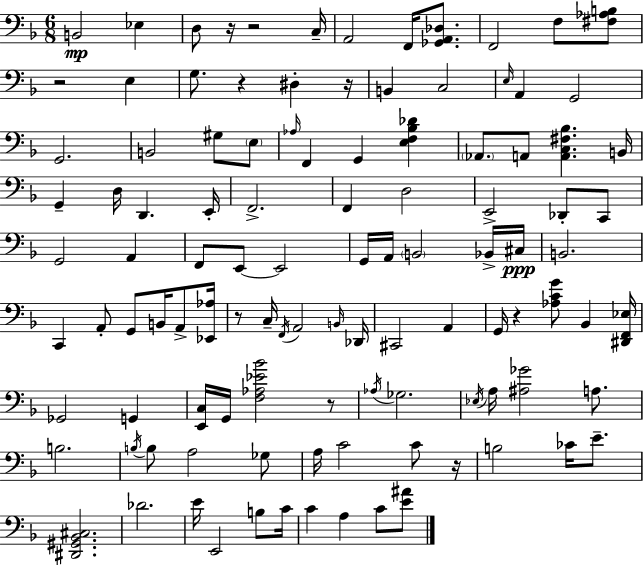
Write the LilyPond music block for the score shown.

{
  \clef bass
  \numericTimeSignature
  \time 6/8
  \key f \major
  b,2\mp ees4 | d8 r16 r2 c16-- | a,2 f,16 <ges, a, des>8. | f,2 f8 <fis aes b>8 | \break r2 e4 | g8. r4 dis4-. r16 | b,4 c2 | \grace { e16 } a,4 g,2 | \break g,2. | b,2 gis8 \parenthesize e8 | \grace { aes16 } f,4 g,4 <e f bes des'>4 | \parenthesize aes,8. a,8 <a, c fis bes>4. b,16 | \break g,4-- d16 d,4. e,16-. | f,2.-> | f,4 d2 | e,2-> des,8-. c,8 | \break g,2 a,4 | f,8 e,8~ e,2 | g,16 a,16 \parenthesize b,2 bes,16-> cis16\ppp | b,2. | \break c,4 a,8-. g,8 b,16 a,8-> <ees, aes>16 | r8 c16-- \acciaccatura { f,16 } a,2 \grace { b,16 } des,16 | cis,2 a,4 | g,16 r4 <aes c' g'>8 bes,4 <dis, f, ees>16 | \break ges,2 g,4 | <e, c>16 g,16 <f aes ees' bes'>2 r8 | \acciaccatura { aes16 } ges2. | \acciaccatura { ees16 } a16 <ais ges'>2 a8. | \break b2. | \acciaccatura { b16 } b8 a2 ges8 | a16 c'2 c'8 r16 | b2 ces'16 e'8.-- | \break <dis, gis, bes, cis>2. | des'2. | e'16 e,2 b8 c'16 | c'4 a4 c'8 <e' ais'>8 | \break \bar "|."
}